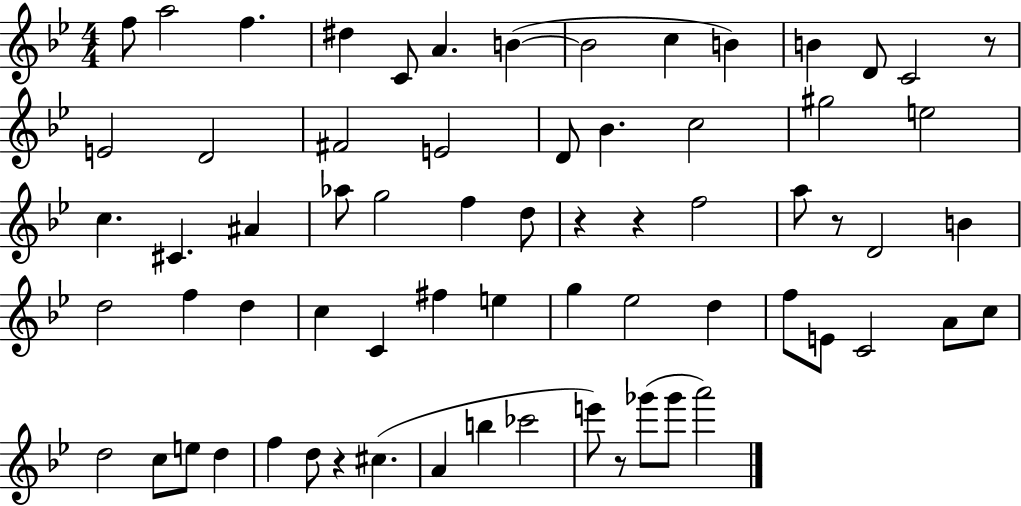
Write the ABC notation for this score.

X:1
T:
M:4/4
L:1/8
K:Bb
f a4 f3 | ^d2 C A3 (=B2- | =B4 c2 =B2) | =B2 D C4 z |
=E4 D4 | ^F4 =E4 | D B3 c4 | ^g4 =e4 |
c3 ^C3 ^A2 | _a g4 f2 d | z2 z2 f4 | a z D4 =B2 |
d4 f2 d2 | c2 C2 ^f2 =e2 | g2 e4 d2 | f =E C4 A c |
d4 c =e d2 | f2 d z2 (^c3 | A2 =b2 _c'4 | =e') z (_g' _g' a'4) |]